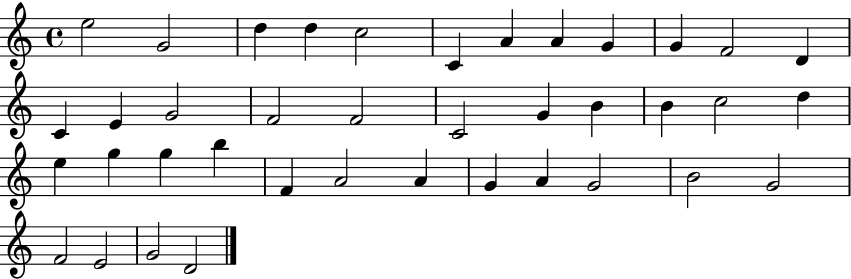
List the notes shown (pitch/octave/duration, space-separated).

E5/h G4/h D5/q D5/q C5/h C4/q A4/q A4/q G4/q G4/q F4/h D4/q C4/q E4/q G4/h F4/h F4/h C4/h G4/q B4/q B4/q C5/h D5/q E5/q G5/q G5/q B5/q F4/q A4/h A4/q G4/q A4/q G4/h B4/h G4/h F4/h E4/h G4/h D4/h